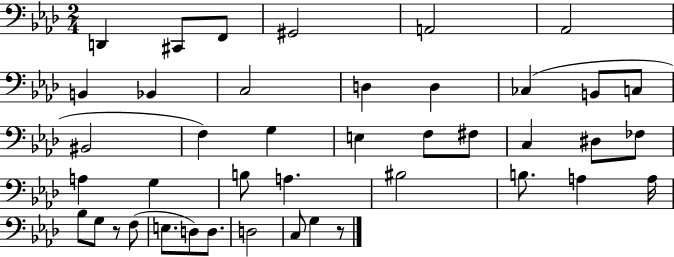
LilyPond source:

{
  \clef bass
  \numericTimeSignature
  \time 2/4
  \key aes \major
  d,4 cis,8 f,8 | gis,2 | a,2 | aes,2 | \break b,4 bes,4 | c2 | d4 d4 | ces4( b,8 c8 | \break bis,2 | f4) g4 | e4 f8 fis8 | c4 dis8 fes8 | \break a4 g4 | b8 a4. | bis2 | b8. a4 a16 | \break bes8 g8 r8 f8( | e8. d8) d8. | d2 | c8 g4 r8 | \break \bar "|."
}